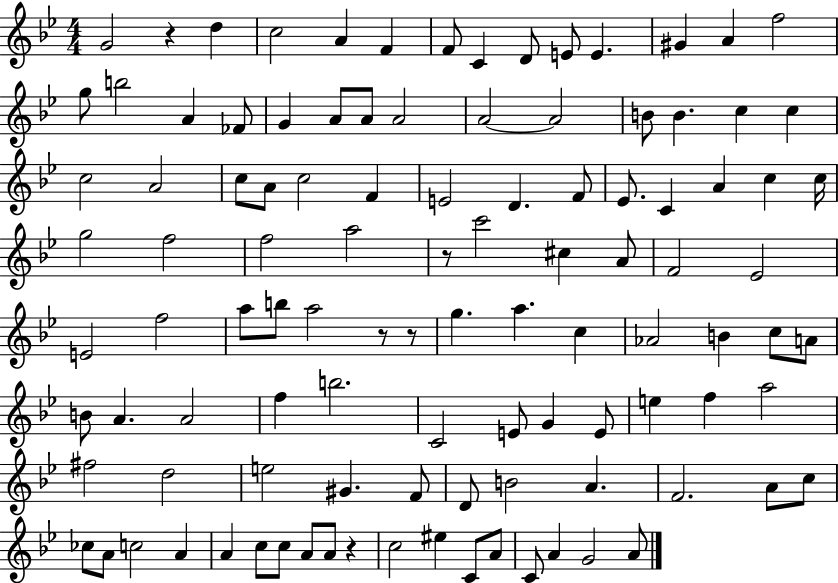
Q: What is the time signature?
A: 4/4